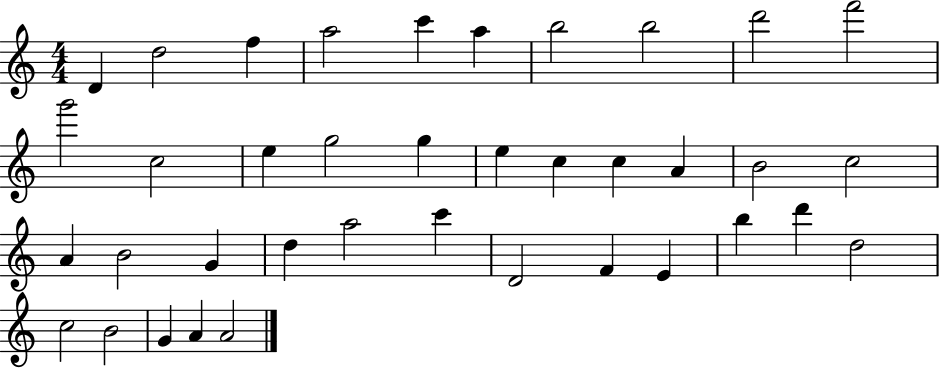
D4/q D5/h F5/q A5/h C6/q A5/q B5/h B5/h D6/h F6/h G6/h C5/h E5/q G5/h G5/q E5/q C5/q C5/q A4/q B4/h C5/h A4/q B4/h G4/q D5/q A5/h C6/q D4/h F4/q E4/q B5/q D6/q D5/h C5/h B4/h G4/q A4/q A4/h